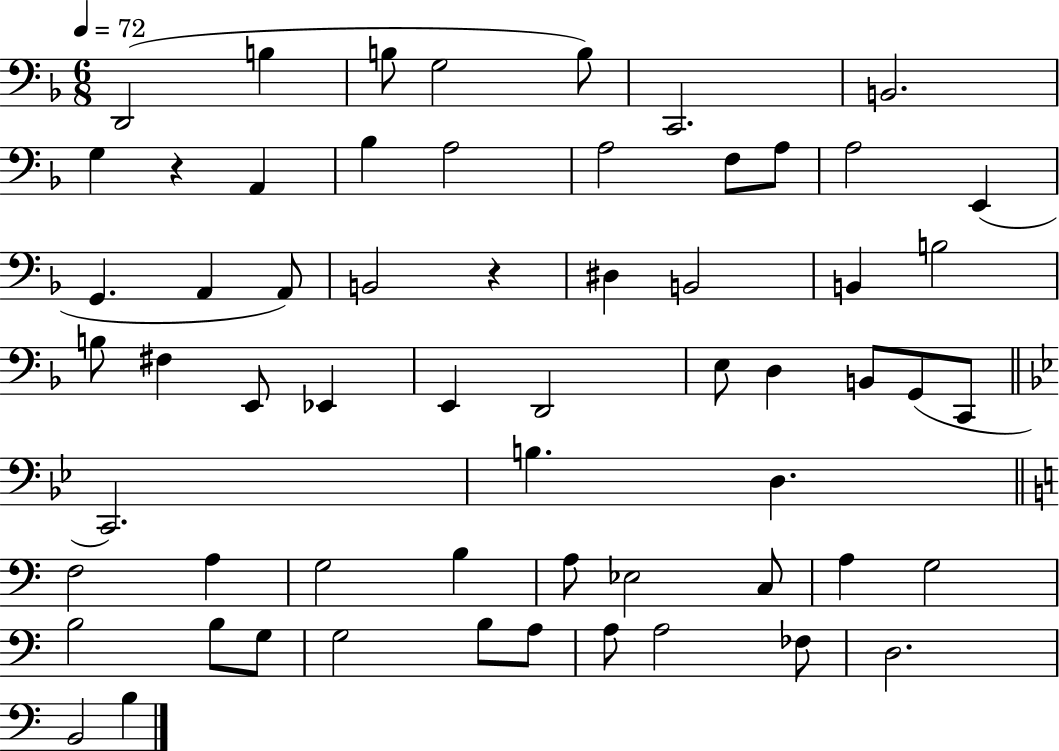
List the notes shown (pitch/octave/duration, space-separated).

D2/h B3/q B3/e G3/h B3/e C2/h. B2/h. G3/q R/q A2/q Bb3/q A3/h A3/h F3/e A3/e A3/h E2/q G2/q. A2/q A2/e B2/h R/q D#3/q B2/h B2/q B3/h B3/e F#3/q E2/e Eb2/q E2/q D2/h E3/e D3/q B2/e G2/e C2/e C2/h. B3/q. D3/q. F3/h A3/q G3/h B3/q A3/e Eb3/h C3/e A3/q G3/h B3/h B3/e G3/e G3/h B3/e A3/e A3/e A3/h Fb3/e D3/h. B2/h B3/q